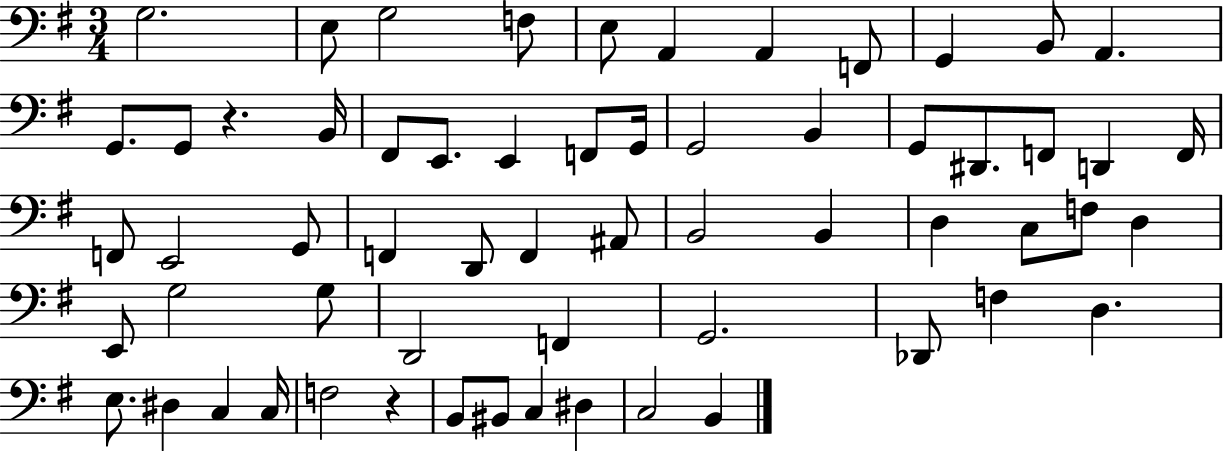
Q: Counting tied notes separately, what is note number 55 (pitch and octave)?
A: B#2